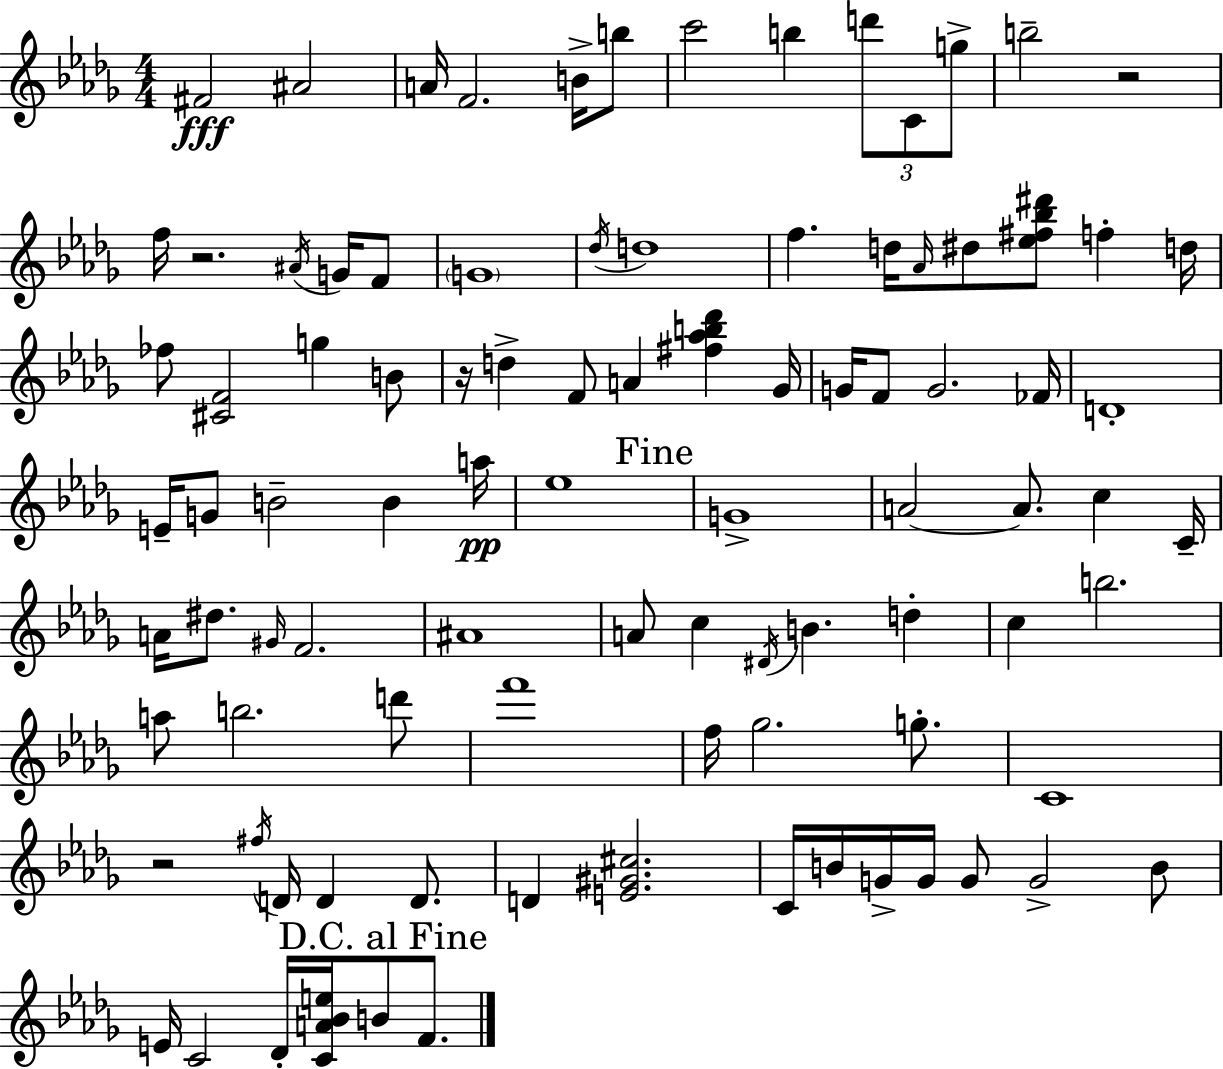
{
  \clef treble
  \numericTimeSignature
  \time 4/4
  \key bes \minor
  fis'2\fff ais'2 | a'16 f'2. b'16-> b''8 | c'''2 b''4 \tuplet 3/2 { d'''8 c'8 g''8-> } | b''2-- r2 | \break f''16 r2. \acciaccatura { ais'16 } g'16 f'8 | \parenthesize g'1 | \acciaccatura { des''16 } d''1 | f''4. d''16 \grace { aes'16 } dis''8 <ees'' fis'' bes'' dis'''>8 f''4-. d''16 | \break fes''8 <cis' f'>2 g''4 b'8 | r16 d''4-> f'8 a'4 <fis'' aes'' b'' des'''>4 ges'16 | g'16 f'8 g'2. fes'16 | d'1-. | \break e'16-- g'8 b'2-- b'4 a''16\pp | ees''1 | \once \override Score.RehearsalMark.break-visibility = #begin-of-line-invisible \once \override Score.RehearsalMark.self-alignment-X = #RIGHT \mark "Fine" g'1-> | a'2~ a'8. c''4 c'16-- | \break a'16 dis''8. \grace { gis'16 } f'2. | ais'1 | a'8 c''4 \acciaccatura { dis'16 } b'4. d''4-. | c''4 b''2. | \break a''8 b''2. d'''8 | f'''1 | f''16 ges''2. g''8.-. | c'1 | \break r2 \acciaccatura { fis''16 } d'16 d'4 d'8. | d'4 <e' gis' cis''>2. | c'16 b'16 g'16-> g'16 g'8 g'2-> b'8 | e'16 c'2 des'16-. <c' a' bes' e''>16 b'8 f'8. | \break \once \override Score.RehearsalMark.break-visibility = #begin-of-line-invisible \once \override Score.RehearsalMark.self-alignment-X = #RIGHT \mark "D.C. al Fine" \bar "|."
}